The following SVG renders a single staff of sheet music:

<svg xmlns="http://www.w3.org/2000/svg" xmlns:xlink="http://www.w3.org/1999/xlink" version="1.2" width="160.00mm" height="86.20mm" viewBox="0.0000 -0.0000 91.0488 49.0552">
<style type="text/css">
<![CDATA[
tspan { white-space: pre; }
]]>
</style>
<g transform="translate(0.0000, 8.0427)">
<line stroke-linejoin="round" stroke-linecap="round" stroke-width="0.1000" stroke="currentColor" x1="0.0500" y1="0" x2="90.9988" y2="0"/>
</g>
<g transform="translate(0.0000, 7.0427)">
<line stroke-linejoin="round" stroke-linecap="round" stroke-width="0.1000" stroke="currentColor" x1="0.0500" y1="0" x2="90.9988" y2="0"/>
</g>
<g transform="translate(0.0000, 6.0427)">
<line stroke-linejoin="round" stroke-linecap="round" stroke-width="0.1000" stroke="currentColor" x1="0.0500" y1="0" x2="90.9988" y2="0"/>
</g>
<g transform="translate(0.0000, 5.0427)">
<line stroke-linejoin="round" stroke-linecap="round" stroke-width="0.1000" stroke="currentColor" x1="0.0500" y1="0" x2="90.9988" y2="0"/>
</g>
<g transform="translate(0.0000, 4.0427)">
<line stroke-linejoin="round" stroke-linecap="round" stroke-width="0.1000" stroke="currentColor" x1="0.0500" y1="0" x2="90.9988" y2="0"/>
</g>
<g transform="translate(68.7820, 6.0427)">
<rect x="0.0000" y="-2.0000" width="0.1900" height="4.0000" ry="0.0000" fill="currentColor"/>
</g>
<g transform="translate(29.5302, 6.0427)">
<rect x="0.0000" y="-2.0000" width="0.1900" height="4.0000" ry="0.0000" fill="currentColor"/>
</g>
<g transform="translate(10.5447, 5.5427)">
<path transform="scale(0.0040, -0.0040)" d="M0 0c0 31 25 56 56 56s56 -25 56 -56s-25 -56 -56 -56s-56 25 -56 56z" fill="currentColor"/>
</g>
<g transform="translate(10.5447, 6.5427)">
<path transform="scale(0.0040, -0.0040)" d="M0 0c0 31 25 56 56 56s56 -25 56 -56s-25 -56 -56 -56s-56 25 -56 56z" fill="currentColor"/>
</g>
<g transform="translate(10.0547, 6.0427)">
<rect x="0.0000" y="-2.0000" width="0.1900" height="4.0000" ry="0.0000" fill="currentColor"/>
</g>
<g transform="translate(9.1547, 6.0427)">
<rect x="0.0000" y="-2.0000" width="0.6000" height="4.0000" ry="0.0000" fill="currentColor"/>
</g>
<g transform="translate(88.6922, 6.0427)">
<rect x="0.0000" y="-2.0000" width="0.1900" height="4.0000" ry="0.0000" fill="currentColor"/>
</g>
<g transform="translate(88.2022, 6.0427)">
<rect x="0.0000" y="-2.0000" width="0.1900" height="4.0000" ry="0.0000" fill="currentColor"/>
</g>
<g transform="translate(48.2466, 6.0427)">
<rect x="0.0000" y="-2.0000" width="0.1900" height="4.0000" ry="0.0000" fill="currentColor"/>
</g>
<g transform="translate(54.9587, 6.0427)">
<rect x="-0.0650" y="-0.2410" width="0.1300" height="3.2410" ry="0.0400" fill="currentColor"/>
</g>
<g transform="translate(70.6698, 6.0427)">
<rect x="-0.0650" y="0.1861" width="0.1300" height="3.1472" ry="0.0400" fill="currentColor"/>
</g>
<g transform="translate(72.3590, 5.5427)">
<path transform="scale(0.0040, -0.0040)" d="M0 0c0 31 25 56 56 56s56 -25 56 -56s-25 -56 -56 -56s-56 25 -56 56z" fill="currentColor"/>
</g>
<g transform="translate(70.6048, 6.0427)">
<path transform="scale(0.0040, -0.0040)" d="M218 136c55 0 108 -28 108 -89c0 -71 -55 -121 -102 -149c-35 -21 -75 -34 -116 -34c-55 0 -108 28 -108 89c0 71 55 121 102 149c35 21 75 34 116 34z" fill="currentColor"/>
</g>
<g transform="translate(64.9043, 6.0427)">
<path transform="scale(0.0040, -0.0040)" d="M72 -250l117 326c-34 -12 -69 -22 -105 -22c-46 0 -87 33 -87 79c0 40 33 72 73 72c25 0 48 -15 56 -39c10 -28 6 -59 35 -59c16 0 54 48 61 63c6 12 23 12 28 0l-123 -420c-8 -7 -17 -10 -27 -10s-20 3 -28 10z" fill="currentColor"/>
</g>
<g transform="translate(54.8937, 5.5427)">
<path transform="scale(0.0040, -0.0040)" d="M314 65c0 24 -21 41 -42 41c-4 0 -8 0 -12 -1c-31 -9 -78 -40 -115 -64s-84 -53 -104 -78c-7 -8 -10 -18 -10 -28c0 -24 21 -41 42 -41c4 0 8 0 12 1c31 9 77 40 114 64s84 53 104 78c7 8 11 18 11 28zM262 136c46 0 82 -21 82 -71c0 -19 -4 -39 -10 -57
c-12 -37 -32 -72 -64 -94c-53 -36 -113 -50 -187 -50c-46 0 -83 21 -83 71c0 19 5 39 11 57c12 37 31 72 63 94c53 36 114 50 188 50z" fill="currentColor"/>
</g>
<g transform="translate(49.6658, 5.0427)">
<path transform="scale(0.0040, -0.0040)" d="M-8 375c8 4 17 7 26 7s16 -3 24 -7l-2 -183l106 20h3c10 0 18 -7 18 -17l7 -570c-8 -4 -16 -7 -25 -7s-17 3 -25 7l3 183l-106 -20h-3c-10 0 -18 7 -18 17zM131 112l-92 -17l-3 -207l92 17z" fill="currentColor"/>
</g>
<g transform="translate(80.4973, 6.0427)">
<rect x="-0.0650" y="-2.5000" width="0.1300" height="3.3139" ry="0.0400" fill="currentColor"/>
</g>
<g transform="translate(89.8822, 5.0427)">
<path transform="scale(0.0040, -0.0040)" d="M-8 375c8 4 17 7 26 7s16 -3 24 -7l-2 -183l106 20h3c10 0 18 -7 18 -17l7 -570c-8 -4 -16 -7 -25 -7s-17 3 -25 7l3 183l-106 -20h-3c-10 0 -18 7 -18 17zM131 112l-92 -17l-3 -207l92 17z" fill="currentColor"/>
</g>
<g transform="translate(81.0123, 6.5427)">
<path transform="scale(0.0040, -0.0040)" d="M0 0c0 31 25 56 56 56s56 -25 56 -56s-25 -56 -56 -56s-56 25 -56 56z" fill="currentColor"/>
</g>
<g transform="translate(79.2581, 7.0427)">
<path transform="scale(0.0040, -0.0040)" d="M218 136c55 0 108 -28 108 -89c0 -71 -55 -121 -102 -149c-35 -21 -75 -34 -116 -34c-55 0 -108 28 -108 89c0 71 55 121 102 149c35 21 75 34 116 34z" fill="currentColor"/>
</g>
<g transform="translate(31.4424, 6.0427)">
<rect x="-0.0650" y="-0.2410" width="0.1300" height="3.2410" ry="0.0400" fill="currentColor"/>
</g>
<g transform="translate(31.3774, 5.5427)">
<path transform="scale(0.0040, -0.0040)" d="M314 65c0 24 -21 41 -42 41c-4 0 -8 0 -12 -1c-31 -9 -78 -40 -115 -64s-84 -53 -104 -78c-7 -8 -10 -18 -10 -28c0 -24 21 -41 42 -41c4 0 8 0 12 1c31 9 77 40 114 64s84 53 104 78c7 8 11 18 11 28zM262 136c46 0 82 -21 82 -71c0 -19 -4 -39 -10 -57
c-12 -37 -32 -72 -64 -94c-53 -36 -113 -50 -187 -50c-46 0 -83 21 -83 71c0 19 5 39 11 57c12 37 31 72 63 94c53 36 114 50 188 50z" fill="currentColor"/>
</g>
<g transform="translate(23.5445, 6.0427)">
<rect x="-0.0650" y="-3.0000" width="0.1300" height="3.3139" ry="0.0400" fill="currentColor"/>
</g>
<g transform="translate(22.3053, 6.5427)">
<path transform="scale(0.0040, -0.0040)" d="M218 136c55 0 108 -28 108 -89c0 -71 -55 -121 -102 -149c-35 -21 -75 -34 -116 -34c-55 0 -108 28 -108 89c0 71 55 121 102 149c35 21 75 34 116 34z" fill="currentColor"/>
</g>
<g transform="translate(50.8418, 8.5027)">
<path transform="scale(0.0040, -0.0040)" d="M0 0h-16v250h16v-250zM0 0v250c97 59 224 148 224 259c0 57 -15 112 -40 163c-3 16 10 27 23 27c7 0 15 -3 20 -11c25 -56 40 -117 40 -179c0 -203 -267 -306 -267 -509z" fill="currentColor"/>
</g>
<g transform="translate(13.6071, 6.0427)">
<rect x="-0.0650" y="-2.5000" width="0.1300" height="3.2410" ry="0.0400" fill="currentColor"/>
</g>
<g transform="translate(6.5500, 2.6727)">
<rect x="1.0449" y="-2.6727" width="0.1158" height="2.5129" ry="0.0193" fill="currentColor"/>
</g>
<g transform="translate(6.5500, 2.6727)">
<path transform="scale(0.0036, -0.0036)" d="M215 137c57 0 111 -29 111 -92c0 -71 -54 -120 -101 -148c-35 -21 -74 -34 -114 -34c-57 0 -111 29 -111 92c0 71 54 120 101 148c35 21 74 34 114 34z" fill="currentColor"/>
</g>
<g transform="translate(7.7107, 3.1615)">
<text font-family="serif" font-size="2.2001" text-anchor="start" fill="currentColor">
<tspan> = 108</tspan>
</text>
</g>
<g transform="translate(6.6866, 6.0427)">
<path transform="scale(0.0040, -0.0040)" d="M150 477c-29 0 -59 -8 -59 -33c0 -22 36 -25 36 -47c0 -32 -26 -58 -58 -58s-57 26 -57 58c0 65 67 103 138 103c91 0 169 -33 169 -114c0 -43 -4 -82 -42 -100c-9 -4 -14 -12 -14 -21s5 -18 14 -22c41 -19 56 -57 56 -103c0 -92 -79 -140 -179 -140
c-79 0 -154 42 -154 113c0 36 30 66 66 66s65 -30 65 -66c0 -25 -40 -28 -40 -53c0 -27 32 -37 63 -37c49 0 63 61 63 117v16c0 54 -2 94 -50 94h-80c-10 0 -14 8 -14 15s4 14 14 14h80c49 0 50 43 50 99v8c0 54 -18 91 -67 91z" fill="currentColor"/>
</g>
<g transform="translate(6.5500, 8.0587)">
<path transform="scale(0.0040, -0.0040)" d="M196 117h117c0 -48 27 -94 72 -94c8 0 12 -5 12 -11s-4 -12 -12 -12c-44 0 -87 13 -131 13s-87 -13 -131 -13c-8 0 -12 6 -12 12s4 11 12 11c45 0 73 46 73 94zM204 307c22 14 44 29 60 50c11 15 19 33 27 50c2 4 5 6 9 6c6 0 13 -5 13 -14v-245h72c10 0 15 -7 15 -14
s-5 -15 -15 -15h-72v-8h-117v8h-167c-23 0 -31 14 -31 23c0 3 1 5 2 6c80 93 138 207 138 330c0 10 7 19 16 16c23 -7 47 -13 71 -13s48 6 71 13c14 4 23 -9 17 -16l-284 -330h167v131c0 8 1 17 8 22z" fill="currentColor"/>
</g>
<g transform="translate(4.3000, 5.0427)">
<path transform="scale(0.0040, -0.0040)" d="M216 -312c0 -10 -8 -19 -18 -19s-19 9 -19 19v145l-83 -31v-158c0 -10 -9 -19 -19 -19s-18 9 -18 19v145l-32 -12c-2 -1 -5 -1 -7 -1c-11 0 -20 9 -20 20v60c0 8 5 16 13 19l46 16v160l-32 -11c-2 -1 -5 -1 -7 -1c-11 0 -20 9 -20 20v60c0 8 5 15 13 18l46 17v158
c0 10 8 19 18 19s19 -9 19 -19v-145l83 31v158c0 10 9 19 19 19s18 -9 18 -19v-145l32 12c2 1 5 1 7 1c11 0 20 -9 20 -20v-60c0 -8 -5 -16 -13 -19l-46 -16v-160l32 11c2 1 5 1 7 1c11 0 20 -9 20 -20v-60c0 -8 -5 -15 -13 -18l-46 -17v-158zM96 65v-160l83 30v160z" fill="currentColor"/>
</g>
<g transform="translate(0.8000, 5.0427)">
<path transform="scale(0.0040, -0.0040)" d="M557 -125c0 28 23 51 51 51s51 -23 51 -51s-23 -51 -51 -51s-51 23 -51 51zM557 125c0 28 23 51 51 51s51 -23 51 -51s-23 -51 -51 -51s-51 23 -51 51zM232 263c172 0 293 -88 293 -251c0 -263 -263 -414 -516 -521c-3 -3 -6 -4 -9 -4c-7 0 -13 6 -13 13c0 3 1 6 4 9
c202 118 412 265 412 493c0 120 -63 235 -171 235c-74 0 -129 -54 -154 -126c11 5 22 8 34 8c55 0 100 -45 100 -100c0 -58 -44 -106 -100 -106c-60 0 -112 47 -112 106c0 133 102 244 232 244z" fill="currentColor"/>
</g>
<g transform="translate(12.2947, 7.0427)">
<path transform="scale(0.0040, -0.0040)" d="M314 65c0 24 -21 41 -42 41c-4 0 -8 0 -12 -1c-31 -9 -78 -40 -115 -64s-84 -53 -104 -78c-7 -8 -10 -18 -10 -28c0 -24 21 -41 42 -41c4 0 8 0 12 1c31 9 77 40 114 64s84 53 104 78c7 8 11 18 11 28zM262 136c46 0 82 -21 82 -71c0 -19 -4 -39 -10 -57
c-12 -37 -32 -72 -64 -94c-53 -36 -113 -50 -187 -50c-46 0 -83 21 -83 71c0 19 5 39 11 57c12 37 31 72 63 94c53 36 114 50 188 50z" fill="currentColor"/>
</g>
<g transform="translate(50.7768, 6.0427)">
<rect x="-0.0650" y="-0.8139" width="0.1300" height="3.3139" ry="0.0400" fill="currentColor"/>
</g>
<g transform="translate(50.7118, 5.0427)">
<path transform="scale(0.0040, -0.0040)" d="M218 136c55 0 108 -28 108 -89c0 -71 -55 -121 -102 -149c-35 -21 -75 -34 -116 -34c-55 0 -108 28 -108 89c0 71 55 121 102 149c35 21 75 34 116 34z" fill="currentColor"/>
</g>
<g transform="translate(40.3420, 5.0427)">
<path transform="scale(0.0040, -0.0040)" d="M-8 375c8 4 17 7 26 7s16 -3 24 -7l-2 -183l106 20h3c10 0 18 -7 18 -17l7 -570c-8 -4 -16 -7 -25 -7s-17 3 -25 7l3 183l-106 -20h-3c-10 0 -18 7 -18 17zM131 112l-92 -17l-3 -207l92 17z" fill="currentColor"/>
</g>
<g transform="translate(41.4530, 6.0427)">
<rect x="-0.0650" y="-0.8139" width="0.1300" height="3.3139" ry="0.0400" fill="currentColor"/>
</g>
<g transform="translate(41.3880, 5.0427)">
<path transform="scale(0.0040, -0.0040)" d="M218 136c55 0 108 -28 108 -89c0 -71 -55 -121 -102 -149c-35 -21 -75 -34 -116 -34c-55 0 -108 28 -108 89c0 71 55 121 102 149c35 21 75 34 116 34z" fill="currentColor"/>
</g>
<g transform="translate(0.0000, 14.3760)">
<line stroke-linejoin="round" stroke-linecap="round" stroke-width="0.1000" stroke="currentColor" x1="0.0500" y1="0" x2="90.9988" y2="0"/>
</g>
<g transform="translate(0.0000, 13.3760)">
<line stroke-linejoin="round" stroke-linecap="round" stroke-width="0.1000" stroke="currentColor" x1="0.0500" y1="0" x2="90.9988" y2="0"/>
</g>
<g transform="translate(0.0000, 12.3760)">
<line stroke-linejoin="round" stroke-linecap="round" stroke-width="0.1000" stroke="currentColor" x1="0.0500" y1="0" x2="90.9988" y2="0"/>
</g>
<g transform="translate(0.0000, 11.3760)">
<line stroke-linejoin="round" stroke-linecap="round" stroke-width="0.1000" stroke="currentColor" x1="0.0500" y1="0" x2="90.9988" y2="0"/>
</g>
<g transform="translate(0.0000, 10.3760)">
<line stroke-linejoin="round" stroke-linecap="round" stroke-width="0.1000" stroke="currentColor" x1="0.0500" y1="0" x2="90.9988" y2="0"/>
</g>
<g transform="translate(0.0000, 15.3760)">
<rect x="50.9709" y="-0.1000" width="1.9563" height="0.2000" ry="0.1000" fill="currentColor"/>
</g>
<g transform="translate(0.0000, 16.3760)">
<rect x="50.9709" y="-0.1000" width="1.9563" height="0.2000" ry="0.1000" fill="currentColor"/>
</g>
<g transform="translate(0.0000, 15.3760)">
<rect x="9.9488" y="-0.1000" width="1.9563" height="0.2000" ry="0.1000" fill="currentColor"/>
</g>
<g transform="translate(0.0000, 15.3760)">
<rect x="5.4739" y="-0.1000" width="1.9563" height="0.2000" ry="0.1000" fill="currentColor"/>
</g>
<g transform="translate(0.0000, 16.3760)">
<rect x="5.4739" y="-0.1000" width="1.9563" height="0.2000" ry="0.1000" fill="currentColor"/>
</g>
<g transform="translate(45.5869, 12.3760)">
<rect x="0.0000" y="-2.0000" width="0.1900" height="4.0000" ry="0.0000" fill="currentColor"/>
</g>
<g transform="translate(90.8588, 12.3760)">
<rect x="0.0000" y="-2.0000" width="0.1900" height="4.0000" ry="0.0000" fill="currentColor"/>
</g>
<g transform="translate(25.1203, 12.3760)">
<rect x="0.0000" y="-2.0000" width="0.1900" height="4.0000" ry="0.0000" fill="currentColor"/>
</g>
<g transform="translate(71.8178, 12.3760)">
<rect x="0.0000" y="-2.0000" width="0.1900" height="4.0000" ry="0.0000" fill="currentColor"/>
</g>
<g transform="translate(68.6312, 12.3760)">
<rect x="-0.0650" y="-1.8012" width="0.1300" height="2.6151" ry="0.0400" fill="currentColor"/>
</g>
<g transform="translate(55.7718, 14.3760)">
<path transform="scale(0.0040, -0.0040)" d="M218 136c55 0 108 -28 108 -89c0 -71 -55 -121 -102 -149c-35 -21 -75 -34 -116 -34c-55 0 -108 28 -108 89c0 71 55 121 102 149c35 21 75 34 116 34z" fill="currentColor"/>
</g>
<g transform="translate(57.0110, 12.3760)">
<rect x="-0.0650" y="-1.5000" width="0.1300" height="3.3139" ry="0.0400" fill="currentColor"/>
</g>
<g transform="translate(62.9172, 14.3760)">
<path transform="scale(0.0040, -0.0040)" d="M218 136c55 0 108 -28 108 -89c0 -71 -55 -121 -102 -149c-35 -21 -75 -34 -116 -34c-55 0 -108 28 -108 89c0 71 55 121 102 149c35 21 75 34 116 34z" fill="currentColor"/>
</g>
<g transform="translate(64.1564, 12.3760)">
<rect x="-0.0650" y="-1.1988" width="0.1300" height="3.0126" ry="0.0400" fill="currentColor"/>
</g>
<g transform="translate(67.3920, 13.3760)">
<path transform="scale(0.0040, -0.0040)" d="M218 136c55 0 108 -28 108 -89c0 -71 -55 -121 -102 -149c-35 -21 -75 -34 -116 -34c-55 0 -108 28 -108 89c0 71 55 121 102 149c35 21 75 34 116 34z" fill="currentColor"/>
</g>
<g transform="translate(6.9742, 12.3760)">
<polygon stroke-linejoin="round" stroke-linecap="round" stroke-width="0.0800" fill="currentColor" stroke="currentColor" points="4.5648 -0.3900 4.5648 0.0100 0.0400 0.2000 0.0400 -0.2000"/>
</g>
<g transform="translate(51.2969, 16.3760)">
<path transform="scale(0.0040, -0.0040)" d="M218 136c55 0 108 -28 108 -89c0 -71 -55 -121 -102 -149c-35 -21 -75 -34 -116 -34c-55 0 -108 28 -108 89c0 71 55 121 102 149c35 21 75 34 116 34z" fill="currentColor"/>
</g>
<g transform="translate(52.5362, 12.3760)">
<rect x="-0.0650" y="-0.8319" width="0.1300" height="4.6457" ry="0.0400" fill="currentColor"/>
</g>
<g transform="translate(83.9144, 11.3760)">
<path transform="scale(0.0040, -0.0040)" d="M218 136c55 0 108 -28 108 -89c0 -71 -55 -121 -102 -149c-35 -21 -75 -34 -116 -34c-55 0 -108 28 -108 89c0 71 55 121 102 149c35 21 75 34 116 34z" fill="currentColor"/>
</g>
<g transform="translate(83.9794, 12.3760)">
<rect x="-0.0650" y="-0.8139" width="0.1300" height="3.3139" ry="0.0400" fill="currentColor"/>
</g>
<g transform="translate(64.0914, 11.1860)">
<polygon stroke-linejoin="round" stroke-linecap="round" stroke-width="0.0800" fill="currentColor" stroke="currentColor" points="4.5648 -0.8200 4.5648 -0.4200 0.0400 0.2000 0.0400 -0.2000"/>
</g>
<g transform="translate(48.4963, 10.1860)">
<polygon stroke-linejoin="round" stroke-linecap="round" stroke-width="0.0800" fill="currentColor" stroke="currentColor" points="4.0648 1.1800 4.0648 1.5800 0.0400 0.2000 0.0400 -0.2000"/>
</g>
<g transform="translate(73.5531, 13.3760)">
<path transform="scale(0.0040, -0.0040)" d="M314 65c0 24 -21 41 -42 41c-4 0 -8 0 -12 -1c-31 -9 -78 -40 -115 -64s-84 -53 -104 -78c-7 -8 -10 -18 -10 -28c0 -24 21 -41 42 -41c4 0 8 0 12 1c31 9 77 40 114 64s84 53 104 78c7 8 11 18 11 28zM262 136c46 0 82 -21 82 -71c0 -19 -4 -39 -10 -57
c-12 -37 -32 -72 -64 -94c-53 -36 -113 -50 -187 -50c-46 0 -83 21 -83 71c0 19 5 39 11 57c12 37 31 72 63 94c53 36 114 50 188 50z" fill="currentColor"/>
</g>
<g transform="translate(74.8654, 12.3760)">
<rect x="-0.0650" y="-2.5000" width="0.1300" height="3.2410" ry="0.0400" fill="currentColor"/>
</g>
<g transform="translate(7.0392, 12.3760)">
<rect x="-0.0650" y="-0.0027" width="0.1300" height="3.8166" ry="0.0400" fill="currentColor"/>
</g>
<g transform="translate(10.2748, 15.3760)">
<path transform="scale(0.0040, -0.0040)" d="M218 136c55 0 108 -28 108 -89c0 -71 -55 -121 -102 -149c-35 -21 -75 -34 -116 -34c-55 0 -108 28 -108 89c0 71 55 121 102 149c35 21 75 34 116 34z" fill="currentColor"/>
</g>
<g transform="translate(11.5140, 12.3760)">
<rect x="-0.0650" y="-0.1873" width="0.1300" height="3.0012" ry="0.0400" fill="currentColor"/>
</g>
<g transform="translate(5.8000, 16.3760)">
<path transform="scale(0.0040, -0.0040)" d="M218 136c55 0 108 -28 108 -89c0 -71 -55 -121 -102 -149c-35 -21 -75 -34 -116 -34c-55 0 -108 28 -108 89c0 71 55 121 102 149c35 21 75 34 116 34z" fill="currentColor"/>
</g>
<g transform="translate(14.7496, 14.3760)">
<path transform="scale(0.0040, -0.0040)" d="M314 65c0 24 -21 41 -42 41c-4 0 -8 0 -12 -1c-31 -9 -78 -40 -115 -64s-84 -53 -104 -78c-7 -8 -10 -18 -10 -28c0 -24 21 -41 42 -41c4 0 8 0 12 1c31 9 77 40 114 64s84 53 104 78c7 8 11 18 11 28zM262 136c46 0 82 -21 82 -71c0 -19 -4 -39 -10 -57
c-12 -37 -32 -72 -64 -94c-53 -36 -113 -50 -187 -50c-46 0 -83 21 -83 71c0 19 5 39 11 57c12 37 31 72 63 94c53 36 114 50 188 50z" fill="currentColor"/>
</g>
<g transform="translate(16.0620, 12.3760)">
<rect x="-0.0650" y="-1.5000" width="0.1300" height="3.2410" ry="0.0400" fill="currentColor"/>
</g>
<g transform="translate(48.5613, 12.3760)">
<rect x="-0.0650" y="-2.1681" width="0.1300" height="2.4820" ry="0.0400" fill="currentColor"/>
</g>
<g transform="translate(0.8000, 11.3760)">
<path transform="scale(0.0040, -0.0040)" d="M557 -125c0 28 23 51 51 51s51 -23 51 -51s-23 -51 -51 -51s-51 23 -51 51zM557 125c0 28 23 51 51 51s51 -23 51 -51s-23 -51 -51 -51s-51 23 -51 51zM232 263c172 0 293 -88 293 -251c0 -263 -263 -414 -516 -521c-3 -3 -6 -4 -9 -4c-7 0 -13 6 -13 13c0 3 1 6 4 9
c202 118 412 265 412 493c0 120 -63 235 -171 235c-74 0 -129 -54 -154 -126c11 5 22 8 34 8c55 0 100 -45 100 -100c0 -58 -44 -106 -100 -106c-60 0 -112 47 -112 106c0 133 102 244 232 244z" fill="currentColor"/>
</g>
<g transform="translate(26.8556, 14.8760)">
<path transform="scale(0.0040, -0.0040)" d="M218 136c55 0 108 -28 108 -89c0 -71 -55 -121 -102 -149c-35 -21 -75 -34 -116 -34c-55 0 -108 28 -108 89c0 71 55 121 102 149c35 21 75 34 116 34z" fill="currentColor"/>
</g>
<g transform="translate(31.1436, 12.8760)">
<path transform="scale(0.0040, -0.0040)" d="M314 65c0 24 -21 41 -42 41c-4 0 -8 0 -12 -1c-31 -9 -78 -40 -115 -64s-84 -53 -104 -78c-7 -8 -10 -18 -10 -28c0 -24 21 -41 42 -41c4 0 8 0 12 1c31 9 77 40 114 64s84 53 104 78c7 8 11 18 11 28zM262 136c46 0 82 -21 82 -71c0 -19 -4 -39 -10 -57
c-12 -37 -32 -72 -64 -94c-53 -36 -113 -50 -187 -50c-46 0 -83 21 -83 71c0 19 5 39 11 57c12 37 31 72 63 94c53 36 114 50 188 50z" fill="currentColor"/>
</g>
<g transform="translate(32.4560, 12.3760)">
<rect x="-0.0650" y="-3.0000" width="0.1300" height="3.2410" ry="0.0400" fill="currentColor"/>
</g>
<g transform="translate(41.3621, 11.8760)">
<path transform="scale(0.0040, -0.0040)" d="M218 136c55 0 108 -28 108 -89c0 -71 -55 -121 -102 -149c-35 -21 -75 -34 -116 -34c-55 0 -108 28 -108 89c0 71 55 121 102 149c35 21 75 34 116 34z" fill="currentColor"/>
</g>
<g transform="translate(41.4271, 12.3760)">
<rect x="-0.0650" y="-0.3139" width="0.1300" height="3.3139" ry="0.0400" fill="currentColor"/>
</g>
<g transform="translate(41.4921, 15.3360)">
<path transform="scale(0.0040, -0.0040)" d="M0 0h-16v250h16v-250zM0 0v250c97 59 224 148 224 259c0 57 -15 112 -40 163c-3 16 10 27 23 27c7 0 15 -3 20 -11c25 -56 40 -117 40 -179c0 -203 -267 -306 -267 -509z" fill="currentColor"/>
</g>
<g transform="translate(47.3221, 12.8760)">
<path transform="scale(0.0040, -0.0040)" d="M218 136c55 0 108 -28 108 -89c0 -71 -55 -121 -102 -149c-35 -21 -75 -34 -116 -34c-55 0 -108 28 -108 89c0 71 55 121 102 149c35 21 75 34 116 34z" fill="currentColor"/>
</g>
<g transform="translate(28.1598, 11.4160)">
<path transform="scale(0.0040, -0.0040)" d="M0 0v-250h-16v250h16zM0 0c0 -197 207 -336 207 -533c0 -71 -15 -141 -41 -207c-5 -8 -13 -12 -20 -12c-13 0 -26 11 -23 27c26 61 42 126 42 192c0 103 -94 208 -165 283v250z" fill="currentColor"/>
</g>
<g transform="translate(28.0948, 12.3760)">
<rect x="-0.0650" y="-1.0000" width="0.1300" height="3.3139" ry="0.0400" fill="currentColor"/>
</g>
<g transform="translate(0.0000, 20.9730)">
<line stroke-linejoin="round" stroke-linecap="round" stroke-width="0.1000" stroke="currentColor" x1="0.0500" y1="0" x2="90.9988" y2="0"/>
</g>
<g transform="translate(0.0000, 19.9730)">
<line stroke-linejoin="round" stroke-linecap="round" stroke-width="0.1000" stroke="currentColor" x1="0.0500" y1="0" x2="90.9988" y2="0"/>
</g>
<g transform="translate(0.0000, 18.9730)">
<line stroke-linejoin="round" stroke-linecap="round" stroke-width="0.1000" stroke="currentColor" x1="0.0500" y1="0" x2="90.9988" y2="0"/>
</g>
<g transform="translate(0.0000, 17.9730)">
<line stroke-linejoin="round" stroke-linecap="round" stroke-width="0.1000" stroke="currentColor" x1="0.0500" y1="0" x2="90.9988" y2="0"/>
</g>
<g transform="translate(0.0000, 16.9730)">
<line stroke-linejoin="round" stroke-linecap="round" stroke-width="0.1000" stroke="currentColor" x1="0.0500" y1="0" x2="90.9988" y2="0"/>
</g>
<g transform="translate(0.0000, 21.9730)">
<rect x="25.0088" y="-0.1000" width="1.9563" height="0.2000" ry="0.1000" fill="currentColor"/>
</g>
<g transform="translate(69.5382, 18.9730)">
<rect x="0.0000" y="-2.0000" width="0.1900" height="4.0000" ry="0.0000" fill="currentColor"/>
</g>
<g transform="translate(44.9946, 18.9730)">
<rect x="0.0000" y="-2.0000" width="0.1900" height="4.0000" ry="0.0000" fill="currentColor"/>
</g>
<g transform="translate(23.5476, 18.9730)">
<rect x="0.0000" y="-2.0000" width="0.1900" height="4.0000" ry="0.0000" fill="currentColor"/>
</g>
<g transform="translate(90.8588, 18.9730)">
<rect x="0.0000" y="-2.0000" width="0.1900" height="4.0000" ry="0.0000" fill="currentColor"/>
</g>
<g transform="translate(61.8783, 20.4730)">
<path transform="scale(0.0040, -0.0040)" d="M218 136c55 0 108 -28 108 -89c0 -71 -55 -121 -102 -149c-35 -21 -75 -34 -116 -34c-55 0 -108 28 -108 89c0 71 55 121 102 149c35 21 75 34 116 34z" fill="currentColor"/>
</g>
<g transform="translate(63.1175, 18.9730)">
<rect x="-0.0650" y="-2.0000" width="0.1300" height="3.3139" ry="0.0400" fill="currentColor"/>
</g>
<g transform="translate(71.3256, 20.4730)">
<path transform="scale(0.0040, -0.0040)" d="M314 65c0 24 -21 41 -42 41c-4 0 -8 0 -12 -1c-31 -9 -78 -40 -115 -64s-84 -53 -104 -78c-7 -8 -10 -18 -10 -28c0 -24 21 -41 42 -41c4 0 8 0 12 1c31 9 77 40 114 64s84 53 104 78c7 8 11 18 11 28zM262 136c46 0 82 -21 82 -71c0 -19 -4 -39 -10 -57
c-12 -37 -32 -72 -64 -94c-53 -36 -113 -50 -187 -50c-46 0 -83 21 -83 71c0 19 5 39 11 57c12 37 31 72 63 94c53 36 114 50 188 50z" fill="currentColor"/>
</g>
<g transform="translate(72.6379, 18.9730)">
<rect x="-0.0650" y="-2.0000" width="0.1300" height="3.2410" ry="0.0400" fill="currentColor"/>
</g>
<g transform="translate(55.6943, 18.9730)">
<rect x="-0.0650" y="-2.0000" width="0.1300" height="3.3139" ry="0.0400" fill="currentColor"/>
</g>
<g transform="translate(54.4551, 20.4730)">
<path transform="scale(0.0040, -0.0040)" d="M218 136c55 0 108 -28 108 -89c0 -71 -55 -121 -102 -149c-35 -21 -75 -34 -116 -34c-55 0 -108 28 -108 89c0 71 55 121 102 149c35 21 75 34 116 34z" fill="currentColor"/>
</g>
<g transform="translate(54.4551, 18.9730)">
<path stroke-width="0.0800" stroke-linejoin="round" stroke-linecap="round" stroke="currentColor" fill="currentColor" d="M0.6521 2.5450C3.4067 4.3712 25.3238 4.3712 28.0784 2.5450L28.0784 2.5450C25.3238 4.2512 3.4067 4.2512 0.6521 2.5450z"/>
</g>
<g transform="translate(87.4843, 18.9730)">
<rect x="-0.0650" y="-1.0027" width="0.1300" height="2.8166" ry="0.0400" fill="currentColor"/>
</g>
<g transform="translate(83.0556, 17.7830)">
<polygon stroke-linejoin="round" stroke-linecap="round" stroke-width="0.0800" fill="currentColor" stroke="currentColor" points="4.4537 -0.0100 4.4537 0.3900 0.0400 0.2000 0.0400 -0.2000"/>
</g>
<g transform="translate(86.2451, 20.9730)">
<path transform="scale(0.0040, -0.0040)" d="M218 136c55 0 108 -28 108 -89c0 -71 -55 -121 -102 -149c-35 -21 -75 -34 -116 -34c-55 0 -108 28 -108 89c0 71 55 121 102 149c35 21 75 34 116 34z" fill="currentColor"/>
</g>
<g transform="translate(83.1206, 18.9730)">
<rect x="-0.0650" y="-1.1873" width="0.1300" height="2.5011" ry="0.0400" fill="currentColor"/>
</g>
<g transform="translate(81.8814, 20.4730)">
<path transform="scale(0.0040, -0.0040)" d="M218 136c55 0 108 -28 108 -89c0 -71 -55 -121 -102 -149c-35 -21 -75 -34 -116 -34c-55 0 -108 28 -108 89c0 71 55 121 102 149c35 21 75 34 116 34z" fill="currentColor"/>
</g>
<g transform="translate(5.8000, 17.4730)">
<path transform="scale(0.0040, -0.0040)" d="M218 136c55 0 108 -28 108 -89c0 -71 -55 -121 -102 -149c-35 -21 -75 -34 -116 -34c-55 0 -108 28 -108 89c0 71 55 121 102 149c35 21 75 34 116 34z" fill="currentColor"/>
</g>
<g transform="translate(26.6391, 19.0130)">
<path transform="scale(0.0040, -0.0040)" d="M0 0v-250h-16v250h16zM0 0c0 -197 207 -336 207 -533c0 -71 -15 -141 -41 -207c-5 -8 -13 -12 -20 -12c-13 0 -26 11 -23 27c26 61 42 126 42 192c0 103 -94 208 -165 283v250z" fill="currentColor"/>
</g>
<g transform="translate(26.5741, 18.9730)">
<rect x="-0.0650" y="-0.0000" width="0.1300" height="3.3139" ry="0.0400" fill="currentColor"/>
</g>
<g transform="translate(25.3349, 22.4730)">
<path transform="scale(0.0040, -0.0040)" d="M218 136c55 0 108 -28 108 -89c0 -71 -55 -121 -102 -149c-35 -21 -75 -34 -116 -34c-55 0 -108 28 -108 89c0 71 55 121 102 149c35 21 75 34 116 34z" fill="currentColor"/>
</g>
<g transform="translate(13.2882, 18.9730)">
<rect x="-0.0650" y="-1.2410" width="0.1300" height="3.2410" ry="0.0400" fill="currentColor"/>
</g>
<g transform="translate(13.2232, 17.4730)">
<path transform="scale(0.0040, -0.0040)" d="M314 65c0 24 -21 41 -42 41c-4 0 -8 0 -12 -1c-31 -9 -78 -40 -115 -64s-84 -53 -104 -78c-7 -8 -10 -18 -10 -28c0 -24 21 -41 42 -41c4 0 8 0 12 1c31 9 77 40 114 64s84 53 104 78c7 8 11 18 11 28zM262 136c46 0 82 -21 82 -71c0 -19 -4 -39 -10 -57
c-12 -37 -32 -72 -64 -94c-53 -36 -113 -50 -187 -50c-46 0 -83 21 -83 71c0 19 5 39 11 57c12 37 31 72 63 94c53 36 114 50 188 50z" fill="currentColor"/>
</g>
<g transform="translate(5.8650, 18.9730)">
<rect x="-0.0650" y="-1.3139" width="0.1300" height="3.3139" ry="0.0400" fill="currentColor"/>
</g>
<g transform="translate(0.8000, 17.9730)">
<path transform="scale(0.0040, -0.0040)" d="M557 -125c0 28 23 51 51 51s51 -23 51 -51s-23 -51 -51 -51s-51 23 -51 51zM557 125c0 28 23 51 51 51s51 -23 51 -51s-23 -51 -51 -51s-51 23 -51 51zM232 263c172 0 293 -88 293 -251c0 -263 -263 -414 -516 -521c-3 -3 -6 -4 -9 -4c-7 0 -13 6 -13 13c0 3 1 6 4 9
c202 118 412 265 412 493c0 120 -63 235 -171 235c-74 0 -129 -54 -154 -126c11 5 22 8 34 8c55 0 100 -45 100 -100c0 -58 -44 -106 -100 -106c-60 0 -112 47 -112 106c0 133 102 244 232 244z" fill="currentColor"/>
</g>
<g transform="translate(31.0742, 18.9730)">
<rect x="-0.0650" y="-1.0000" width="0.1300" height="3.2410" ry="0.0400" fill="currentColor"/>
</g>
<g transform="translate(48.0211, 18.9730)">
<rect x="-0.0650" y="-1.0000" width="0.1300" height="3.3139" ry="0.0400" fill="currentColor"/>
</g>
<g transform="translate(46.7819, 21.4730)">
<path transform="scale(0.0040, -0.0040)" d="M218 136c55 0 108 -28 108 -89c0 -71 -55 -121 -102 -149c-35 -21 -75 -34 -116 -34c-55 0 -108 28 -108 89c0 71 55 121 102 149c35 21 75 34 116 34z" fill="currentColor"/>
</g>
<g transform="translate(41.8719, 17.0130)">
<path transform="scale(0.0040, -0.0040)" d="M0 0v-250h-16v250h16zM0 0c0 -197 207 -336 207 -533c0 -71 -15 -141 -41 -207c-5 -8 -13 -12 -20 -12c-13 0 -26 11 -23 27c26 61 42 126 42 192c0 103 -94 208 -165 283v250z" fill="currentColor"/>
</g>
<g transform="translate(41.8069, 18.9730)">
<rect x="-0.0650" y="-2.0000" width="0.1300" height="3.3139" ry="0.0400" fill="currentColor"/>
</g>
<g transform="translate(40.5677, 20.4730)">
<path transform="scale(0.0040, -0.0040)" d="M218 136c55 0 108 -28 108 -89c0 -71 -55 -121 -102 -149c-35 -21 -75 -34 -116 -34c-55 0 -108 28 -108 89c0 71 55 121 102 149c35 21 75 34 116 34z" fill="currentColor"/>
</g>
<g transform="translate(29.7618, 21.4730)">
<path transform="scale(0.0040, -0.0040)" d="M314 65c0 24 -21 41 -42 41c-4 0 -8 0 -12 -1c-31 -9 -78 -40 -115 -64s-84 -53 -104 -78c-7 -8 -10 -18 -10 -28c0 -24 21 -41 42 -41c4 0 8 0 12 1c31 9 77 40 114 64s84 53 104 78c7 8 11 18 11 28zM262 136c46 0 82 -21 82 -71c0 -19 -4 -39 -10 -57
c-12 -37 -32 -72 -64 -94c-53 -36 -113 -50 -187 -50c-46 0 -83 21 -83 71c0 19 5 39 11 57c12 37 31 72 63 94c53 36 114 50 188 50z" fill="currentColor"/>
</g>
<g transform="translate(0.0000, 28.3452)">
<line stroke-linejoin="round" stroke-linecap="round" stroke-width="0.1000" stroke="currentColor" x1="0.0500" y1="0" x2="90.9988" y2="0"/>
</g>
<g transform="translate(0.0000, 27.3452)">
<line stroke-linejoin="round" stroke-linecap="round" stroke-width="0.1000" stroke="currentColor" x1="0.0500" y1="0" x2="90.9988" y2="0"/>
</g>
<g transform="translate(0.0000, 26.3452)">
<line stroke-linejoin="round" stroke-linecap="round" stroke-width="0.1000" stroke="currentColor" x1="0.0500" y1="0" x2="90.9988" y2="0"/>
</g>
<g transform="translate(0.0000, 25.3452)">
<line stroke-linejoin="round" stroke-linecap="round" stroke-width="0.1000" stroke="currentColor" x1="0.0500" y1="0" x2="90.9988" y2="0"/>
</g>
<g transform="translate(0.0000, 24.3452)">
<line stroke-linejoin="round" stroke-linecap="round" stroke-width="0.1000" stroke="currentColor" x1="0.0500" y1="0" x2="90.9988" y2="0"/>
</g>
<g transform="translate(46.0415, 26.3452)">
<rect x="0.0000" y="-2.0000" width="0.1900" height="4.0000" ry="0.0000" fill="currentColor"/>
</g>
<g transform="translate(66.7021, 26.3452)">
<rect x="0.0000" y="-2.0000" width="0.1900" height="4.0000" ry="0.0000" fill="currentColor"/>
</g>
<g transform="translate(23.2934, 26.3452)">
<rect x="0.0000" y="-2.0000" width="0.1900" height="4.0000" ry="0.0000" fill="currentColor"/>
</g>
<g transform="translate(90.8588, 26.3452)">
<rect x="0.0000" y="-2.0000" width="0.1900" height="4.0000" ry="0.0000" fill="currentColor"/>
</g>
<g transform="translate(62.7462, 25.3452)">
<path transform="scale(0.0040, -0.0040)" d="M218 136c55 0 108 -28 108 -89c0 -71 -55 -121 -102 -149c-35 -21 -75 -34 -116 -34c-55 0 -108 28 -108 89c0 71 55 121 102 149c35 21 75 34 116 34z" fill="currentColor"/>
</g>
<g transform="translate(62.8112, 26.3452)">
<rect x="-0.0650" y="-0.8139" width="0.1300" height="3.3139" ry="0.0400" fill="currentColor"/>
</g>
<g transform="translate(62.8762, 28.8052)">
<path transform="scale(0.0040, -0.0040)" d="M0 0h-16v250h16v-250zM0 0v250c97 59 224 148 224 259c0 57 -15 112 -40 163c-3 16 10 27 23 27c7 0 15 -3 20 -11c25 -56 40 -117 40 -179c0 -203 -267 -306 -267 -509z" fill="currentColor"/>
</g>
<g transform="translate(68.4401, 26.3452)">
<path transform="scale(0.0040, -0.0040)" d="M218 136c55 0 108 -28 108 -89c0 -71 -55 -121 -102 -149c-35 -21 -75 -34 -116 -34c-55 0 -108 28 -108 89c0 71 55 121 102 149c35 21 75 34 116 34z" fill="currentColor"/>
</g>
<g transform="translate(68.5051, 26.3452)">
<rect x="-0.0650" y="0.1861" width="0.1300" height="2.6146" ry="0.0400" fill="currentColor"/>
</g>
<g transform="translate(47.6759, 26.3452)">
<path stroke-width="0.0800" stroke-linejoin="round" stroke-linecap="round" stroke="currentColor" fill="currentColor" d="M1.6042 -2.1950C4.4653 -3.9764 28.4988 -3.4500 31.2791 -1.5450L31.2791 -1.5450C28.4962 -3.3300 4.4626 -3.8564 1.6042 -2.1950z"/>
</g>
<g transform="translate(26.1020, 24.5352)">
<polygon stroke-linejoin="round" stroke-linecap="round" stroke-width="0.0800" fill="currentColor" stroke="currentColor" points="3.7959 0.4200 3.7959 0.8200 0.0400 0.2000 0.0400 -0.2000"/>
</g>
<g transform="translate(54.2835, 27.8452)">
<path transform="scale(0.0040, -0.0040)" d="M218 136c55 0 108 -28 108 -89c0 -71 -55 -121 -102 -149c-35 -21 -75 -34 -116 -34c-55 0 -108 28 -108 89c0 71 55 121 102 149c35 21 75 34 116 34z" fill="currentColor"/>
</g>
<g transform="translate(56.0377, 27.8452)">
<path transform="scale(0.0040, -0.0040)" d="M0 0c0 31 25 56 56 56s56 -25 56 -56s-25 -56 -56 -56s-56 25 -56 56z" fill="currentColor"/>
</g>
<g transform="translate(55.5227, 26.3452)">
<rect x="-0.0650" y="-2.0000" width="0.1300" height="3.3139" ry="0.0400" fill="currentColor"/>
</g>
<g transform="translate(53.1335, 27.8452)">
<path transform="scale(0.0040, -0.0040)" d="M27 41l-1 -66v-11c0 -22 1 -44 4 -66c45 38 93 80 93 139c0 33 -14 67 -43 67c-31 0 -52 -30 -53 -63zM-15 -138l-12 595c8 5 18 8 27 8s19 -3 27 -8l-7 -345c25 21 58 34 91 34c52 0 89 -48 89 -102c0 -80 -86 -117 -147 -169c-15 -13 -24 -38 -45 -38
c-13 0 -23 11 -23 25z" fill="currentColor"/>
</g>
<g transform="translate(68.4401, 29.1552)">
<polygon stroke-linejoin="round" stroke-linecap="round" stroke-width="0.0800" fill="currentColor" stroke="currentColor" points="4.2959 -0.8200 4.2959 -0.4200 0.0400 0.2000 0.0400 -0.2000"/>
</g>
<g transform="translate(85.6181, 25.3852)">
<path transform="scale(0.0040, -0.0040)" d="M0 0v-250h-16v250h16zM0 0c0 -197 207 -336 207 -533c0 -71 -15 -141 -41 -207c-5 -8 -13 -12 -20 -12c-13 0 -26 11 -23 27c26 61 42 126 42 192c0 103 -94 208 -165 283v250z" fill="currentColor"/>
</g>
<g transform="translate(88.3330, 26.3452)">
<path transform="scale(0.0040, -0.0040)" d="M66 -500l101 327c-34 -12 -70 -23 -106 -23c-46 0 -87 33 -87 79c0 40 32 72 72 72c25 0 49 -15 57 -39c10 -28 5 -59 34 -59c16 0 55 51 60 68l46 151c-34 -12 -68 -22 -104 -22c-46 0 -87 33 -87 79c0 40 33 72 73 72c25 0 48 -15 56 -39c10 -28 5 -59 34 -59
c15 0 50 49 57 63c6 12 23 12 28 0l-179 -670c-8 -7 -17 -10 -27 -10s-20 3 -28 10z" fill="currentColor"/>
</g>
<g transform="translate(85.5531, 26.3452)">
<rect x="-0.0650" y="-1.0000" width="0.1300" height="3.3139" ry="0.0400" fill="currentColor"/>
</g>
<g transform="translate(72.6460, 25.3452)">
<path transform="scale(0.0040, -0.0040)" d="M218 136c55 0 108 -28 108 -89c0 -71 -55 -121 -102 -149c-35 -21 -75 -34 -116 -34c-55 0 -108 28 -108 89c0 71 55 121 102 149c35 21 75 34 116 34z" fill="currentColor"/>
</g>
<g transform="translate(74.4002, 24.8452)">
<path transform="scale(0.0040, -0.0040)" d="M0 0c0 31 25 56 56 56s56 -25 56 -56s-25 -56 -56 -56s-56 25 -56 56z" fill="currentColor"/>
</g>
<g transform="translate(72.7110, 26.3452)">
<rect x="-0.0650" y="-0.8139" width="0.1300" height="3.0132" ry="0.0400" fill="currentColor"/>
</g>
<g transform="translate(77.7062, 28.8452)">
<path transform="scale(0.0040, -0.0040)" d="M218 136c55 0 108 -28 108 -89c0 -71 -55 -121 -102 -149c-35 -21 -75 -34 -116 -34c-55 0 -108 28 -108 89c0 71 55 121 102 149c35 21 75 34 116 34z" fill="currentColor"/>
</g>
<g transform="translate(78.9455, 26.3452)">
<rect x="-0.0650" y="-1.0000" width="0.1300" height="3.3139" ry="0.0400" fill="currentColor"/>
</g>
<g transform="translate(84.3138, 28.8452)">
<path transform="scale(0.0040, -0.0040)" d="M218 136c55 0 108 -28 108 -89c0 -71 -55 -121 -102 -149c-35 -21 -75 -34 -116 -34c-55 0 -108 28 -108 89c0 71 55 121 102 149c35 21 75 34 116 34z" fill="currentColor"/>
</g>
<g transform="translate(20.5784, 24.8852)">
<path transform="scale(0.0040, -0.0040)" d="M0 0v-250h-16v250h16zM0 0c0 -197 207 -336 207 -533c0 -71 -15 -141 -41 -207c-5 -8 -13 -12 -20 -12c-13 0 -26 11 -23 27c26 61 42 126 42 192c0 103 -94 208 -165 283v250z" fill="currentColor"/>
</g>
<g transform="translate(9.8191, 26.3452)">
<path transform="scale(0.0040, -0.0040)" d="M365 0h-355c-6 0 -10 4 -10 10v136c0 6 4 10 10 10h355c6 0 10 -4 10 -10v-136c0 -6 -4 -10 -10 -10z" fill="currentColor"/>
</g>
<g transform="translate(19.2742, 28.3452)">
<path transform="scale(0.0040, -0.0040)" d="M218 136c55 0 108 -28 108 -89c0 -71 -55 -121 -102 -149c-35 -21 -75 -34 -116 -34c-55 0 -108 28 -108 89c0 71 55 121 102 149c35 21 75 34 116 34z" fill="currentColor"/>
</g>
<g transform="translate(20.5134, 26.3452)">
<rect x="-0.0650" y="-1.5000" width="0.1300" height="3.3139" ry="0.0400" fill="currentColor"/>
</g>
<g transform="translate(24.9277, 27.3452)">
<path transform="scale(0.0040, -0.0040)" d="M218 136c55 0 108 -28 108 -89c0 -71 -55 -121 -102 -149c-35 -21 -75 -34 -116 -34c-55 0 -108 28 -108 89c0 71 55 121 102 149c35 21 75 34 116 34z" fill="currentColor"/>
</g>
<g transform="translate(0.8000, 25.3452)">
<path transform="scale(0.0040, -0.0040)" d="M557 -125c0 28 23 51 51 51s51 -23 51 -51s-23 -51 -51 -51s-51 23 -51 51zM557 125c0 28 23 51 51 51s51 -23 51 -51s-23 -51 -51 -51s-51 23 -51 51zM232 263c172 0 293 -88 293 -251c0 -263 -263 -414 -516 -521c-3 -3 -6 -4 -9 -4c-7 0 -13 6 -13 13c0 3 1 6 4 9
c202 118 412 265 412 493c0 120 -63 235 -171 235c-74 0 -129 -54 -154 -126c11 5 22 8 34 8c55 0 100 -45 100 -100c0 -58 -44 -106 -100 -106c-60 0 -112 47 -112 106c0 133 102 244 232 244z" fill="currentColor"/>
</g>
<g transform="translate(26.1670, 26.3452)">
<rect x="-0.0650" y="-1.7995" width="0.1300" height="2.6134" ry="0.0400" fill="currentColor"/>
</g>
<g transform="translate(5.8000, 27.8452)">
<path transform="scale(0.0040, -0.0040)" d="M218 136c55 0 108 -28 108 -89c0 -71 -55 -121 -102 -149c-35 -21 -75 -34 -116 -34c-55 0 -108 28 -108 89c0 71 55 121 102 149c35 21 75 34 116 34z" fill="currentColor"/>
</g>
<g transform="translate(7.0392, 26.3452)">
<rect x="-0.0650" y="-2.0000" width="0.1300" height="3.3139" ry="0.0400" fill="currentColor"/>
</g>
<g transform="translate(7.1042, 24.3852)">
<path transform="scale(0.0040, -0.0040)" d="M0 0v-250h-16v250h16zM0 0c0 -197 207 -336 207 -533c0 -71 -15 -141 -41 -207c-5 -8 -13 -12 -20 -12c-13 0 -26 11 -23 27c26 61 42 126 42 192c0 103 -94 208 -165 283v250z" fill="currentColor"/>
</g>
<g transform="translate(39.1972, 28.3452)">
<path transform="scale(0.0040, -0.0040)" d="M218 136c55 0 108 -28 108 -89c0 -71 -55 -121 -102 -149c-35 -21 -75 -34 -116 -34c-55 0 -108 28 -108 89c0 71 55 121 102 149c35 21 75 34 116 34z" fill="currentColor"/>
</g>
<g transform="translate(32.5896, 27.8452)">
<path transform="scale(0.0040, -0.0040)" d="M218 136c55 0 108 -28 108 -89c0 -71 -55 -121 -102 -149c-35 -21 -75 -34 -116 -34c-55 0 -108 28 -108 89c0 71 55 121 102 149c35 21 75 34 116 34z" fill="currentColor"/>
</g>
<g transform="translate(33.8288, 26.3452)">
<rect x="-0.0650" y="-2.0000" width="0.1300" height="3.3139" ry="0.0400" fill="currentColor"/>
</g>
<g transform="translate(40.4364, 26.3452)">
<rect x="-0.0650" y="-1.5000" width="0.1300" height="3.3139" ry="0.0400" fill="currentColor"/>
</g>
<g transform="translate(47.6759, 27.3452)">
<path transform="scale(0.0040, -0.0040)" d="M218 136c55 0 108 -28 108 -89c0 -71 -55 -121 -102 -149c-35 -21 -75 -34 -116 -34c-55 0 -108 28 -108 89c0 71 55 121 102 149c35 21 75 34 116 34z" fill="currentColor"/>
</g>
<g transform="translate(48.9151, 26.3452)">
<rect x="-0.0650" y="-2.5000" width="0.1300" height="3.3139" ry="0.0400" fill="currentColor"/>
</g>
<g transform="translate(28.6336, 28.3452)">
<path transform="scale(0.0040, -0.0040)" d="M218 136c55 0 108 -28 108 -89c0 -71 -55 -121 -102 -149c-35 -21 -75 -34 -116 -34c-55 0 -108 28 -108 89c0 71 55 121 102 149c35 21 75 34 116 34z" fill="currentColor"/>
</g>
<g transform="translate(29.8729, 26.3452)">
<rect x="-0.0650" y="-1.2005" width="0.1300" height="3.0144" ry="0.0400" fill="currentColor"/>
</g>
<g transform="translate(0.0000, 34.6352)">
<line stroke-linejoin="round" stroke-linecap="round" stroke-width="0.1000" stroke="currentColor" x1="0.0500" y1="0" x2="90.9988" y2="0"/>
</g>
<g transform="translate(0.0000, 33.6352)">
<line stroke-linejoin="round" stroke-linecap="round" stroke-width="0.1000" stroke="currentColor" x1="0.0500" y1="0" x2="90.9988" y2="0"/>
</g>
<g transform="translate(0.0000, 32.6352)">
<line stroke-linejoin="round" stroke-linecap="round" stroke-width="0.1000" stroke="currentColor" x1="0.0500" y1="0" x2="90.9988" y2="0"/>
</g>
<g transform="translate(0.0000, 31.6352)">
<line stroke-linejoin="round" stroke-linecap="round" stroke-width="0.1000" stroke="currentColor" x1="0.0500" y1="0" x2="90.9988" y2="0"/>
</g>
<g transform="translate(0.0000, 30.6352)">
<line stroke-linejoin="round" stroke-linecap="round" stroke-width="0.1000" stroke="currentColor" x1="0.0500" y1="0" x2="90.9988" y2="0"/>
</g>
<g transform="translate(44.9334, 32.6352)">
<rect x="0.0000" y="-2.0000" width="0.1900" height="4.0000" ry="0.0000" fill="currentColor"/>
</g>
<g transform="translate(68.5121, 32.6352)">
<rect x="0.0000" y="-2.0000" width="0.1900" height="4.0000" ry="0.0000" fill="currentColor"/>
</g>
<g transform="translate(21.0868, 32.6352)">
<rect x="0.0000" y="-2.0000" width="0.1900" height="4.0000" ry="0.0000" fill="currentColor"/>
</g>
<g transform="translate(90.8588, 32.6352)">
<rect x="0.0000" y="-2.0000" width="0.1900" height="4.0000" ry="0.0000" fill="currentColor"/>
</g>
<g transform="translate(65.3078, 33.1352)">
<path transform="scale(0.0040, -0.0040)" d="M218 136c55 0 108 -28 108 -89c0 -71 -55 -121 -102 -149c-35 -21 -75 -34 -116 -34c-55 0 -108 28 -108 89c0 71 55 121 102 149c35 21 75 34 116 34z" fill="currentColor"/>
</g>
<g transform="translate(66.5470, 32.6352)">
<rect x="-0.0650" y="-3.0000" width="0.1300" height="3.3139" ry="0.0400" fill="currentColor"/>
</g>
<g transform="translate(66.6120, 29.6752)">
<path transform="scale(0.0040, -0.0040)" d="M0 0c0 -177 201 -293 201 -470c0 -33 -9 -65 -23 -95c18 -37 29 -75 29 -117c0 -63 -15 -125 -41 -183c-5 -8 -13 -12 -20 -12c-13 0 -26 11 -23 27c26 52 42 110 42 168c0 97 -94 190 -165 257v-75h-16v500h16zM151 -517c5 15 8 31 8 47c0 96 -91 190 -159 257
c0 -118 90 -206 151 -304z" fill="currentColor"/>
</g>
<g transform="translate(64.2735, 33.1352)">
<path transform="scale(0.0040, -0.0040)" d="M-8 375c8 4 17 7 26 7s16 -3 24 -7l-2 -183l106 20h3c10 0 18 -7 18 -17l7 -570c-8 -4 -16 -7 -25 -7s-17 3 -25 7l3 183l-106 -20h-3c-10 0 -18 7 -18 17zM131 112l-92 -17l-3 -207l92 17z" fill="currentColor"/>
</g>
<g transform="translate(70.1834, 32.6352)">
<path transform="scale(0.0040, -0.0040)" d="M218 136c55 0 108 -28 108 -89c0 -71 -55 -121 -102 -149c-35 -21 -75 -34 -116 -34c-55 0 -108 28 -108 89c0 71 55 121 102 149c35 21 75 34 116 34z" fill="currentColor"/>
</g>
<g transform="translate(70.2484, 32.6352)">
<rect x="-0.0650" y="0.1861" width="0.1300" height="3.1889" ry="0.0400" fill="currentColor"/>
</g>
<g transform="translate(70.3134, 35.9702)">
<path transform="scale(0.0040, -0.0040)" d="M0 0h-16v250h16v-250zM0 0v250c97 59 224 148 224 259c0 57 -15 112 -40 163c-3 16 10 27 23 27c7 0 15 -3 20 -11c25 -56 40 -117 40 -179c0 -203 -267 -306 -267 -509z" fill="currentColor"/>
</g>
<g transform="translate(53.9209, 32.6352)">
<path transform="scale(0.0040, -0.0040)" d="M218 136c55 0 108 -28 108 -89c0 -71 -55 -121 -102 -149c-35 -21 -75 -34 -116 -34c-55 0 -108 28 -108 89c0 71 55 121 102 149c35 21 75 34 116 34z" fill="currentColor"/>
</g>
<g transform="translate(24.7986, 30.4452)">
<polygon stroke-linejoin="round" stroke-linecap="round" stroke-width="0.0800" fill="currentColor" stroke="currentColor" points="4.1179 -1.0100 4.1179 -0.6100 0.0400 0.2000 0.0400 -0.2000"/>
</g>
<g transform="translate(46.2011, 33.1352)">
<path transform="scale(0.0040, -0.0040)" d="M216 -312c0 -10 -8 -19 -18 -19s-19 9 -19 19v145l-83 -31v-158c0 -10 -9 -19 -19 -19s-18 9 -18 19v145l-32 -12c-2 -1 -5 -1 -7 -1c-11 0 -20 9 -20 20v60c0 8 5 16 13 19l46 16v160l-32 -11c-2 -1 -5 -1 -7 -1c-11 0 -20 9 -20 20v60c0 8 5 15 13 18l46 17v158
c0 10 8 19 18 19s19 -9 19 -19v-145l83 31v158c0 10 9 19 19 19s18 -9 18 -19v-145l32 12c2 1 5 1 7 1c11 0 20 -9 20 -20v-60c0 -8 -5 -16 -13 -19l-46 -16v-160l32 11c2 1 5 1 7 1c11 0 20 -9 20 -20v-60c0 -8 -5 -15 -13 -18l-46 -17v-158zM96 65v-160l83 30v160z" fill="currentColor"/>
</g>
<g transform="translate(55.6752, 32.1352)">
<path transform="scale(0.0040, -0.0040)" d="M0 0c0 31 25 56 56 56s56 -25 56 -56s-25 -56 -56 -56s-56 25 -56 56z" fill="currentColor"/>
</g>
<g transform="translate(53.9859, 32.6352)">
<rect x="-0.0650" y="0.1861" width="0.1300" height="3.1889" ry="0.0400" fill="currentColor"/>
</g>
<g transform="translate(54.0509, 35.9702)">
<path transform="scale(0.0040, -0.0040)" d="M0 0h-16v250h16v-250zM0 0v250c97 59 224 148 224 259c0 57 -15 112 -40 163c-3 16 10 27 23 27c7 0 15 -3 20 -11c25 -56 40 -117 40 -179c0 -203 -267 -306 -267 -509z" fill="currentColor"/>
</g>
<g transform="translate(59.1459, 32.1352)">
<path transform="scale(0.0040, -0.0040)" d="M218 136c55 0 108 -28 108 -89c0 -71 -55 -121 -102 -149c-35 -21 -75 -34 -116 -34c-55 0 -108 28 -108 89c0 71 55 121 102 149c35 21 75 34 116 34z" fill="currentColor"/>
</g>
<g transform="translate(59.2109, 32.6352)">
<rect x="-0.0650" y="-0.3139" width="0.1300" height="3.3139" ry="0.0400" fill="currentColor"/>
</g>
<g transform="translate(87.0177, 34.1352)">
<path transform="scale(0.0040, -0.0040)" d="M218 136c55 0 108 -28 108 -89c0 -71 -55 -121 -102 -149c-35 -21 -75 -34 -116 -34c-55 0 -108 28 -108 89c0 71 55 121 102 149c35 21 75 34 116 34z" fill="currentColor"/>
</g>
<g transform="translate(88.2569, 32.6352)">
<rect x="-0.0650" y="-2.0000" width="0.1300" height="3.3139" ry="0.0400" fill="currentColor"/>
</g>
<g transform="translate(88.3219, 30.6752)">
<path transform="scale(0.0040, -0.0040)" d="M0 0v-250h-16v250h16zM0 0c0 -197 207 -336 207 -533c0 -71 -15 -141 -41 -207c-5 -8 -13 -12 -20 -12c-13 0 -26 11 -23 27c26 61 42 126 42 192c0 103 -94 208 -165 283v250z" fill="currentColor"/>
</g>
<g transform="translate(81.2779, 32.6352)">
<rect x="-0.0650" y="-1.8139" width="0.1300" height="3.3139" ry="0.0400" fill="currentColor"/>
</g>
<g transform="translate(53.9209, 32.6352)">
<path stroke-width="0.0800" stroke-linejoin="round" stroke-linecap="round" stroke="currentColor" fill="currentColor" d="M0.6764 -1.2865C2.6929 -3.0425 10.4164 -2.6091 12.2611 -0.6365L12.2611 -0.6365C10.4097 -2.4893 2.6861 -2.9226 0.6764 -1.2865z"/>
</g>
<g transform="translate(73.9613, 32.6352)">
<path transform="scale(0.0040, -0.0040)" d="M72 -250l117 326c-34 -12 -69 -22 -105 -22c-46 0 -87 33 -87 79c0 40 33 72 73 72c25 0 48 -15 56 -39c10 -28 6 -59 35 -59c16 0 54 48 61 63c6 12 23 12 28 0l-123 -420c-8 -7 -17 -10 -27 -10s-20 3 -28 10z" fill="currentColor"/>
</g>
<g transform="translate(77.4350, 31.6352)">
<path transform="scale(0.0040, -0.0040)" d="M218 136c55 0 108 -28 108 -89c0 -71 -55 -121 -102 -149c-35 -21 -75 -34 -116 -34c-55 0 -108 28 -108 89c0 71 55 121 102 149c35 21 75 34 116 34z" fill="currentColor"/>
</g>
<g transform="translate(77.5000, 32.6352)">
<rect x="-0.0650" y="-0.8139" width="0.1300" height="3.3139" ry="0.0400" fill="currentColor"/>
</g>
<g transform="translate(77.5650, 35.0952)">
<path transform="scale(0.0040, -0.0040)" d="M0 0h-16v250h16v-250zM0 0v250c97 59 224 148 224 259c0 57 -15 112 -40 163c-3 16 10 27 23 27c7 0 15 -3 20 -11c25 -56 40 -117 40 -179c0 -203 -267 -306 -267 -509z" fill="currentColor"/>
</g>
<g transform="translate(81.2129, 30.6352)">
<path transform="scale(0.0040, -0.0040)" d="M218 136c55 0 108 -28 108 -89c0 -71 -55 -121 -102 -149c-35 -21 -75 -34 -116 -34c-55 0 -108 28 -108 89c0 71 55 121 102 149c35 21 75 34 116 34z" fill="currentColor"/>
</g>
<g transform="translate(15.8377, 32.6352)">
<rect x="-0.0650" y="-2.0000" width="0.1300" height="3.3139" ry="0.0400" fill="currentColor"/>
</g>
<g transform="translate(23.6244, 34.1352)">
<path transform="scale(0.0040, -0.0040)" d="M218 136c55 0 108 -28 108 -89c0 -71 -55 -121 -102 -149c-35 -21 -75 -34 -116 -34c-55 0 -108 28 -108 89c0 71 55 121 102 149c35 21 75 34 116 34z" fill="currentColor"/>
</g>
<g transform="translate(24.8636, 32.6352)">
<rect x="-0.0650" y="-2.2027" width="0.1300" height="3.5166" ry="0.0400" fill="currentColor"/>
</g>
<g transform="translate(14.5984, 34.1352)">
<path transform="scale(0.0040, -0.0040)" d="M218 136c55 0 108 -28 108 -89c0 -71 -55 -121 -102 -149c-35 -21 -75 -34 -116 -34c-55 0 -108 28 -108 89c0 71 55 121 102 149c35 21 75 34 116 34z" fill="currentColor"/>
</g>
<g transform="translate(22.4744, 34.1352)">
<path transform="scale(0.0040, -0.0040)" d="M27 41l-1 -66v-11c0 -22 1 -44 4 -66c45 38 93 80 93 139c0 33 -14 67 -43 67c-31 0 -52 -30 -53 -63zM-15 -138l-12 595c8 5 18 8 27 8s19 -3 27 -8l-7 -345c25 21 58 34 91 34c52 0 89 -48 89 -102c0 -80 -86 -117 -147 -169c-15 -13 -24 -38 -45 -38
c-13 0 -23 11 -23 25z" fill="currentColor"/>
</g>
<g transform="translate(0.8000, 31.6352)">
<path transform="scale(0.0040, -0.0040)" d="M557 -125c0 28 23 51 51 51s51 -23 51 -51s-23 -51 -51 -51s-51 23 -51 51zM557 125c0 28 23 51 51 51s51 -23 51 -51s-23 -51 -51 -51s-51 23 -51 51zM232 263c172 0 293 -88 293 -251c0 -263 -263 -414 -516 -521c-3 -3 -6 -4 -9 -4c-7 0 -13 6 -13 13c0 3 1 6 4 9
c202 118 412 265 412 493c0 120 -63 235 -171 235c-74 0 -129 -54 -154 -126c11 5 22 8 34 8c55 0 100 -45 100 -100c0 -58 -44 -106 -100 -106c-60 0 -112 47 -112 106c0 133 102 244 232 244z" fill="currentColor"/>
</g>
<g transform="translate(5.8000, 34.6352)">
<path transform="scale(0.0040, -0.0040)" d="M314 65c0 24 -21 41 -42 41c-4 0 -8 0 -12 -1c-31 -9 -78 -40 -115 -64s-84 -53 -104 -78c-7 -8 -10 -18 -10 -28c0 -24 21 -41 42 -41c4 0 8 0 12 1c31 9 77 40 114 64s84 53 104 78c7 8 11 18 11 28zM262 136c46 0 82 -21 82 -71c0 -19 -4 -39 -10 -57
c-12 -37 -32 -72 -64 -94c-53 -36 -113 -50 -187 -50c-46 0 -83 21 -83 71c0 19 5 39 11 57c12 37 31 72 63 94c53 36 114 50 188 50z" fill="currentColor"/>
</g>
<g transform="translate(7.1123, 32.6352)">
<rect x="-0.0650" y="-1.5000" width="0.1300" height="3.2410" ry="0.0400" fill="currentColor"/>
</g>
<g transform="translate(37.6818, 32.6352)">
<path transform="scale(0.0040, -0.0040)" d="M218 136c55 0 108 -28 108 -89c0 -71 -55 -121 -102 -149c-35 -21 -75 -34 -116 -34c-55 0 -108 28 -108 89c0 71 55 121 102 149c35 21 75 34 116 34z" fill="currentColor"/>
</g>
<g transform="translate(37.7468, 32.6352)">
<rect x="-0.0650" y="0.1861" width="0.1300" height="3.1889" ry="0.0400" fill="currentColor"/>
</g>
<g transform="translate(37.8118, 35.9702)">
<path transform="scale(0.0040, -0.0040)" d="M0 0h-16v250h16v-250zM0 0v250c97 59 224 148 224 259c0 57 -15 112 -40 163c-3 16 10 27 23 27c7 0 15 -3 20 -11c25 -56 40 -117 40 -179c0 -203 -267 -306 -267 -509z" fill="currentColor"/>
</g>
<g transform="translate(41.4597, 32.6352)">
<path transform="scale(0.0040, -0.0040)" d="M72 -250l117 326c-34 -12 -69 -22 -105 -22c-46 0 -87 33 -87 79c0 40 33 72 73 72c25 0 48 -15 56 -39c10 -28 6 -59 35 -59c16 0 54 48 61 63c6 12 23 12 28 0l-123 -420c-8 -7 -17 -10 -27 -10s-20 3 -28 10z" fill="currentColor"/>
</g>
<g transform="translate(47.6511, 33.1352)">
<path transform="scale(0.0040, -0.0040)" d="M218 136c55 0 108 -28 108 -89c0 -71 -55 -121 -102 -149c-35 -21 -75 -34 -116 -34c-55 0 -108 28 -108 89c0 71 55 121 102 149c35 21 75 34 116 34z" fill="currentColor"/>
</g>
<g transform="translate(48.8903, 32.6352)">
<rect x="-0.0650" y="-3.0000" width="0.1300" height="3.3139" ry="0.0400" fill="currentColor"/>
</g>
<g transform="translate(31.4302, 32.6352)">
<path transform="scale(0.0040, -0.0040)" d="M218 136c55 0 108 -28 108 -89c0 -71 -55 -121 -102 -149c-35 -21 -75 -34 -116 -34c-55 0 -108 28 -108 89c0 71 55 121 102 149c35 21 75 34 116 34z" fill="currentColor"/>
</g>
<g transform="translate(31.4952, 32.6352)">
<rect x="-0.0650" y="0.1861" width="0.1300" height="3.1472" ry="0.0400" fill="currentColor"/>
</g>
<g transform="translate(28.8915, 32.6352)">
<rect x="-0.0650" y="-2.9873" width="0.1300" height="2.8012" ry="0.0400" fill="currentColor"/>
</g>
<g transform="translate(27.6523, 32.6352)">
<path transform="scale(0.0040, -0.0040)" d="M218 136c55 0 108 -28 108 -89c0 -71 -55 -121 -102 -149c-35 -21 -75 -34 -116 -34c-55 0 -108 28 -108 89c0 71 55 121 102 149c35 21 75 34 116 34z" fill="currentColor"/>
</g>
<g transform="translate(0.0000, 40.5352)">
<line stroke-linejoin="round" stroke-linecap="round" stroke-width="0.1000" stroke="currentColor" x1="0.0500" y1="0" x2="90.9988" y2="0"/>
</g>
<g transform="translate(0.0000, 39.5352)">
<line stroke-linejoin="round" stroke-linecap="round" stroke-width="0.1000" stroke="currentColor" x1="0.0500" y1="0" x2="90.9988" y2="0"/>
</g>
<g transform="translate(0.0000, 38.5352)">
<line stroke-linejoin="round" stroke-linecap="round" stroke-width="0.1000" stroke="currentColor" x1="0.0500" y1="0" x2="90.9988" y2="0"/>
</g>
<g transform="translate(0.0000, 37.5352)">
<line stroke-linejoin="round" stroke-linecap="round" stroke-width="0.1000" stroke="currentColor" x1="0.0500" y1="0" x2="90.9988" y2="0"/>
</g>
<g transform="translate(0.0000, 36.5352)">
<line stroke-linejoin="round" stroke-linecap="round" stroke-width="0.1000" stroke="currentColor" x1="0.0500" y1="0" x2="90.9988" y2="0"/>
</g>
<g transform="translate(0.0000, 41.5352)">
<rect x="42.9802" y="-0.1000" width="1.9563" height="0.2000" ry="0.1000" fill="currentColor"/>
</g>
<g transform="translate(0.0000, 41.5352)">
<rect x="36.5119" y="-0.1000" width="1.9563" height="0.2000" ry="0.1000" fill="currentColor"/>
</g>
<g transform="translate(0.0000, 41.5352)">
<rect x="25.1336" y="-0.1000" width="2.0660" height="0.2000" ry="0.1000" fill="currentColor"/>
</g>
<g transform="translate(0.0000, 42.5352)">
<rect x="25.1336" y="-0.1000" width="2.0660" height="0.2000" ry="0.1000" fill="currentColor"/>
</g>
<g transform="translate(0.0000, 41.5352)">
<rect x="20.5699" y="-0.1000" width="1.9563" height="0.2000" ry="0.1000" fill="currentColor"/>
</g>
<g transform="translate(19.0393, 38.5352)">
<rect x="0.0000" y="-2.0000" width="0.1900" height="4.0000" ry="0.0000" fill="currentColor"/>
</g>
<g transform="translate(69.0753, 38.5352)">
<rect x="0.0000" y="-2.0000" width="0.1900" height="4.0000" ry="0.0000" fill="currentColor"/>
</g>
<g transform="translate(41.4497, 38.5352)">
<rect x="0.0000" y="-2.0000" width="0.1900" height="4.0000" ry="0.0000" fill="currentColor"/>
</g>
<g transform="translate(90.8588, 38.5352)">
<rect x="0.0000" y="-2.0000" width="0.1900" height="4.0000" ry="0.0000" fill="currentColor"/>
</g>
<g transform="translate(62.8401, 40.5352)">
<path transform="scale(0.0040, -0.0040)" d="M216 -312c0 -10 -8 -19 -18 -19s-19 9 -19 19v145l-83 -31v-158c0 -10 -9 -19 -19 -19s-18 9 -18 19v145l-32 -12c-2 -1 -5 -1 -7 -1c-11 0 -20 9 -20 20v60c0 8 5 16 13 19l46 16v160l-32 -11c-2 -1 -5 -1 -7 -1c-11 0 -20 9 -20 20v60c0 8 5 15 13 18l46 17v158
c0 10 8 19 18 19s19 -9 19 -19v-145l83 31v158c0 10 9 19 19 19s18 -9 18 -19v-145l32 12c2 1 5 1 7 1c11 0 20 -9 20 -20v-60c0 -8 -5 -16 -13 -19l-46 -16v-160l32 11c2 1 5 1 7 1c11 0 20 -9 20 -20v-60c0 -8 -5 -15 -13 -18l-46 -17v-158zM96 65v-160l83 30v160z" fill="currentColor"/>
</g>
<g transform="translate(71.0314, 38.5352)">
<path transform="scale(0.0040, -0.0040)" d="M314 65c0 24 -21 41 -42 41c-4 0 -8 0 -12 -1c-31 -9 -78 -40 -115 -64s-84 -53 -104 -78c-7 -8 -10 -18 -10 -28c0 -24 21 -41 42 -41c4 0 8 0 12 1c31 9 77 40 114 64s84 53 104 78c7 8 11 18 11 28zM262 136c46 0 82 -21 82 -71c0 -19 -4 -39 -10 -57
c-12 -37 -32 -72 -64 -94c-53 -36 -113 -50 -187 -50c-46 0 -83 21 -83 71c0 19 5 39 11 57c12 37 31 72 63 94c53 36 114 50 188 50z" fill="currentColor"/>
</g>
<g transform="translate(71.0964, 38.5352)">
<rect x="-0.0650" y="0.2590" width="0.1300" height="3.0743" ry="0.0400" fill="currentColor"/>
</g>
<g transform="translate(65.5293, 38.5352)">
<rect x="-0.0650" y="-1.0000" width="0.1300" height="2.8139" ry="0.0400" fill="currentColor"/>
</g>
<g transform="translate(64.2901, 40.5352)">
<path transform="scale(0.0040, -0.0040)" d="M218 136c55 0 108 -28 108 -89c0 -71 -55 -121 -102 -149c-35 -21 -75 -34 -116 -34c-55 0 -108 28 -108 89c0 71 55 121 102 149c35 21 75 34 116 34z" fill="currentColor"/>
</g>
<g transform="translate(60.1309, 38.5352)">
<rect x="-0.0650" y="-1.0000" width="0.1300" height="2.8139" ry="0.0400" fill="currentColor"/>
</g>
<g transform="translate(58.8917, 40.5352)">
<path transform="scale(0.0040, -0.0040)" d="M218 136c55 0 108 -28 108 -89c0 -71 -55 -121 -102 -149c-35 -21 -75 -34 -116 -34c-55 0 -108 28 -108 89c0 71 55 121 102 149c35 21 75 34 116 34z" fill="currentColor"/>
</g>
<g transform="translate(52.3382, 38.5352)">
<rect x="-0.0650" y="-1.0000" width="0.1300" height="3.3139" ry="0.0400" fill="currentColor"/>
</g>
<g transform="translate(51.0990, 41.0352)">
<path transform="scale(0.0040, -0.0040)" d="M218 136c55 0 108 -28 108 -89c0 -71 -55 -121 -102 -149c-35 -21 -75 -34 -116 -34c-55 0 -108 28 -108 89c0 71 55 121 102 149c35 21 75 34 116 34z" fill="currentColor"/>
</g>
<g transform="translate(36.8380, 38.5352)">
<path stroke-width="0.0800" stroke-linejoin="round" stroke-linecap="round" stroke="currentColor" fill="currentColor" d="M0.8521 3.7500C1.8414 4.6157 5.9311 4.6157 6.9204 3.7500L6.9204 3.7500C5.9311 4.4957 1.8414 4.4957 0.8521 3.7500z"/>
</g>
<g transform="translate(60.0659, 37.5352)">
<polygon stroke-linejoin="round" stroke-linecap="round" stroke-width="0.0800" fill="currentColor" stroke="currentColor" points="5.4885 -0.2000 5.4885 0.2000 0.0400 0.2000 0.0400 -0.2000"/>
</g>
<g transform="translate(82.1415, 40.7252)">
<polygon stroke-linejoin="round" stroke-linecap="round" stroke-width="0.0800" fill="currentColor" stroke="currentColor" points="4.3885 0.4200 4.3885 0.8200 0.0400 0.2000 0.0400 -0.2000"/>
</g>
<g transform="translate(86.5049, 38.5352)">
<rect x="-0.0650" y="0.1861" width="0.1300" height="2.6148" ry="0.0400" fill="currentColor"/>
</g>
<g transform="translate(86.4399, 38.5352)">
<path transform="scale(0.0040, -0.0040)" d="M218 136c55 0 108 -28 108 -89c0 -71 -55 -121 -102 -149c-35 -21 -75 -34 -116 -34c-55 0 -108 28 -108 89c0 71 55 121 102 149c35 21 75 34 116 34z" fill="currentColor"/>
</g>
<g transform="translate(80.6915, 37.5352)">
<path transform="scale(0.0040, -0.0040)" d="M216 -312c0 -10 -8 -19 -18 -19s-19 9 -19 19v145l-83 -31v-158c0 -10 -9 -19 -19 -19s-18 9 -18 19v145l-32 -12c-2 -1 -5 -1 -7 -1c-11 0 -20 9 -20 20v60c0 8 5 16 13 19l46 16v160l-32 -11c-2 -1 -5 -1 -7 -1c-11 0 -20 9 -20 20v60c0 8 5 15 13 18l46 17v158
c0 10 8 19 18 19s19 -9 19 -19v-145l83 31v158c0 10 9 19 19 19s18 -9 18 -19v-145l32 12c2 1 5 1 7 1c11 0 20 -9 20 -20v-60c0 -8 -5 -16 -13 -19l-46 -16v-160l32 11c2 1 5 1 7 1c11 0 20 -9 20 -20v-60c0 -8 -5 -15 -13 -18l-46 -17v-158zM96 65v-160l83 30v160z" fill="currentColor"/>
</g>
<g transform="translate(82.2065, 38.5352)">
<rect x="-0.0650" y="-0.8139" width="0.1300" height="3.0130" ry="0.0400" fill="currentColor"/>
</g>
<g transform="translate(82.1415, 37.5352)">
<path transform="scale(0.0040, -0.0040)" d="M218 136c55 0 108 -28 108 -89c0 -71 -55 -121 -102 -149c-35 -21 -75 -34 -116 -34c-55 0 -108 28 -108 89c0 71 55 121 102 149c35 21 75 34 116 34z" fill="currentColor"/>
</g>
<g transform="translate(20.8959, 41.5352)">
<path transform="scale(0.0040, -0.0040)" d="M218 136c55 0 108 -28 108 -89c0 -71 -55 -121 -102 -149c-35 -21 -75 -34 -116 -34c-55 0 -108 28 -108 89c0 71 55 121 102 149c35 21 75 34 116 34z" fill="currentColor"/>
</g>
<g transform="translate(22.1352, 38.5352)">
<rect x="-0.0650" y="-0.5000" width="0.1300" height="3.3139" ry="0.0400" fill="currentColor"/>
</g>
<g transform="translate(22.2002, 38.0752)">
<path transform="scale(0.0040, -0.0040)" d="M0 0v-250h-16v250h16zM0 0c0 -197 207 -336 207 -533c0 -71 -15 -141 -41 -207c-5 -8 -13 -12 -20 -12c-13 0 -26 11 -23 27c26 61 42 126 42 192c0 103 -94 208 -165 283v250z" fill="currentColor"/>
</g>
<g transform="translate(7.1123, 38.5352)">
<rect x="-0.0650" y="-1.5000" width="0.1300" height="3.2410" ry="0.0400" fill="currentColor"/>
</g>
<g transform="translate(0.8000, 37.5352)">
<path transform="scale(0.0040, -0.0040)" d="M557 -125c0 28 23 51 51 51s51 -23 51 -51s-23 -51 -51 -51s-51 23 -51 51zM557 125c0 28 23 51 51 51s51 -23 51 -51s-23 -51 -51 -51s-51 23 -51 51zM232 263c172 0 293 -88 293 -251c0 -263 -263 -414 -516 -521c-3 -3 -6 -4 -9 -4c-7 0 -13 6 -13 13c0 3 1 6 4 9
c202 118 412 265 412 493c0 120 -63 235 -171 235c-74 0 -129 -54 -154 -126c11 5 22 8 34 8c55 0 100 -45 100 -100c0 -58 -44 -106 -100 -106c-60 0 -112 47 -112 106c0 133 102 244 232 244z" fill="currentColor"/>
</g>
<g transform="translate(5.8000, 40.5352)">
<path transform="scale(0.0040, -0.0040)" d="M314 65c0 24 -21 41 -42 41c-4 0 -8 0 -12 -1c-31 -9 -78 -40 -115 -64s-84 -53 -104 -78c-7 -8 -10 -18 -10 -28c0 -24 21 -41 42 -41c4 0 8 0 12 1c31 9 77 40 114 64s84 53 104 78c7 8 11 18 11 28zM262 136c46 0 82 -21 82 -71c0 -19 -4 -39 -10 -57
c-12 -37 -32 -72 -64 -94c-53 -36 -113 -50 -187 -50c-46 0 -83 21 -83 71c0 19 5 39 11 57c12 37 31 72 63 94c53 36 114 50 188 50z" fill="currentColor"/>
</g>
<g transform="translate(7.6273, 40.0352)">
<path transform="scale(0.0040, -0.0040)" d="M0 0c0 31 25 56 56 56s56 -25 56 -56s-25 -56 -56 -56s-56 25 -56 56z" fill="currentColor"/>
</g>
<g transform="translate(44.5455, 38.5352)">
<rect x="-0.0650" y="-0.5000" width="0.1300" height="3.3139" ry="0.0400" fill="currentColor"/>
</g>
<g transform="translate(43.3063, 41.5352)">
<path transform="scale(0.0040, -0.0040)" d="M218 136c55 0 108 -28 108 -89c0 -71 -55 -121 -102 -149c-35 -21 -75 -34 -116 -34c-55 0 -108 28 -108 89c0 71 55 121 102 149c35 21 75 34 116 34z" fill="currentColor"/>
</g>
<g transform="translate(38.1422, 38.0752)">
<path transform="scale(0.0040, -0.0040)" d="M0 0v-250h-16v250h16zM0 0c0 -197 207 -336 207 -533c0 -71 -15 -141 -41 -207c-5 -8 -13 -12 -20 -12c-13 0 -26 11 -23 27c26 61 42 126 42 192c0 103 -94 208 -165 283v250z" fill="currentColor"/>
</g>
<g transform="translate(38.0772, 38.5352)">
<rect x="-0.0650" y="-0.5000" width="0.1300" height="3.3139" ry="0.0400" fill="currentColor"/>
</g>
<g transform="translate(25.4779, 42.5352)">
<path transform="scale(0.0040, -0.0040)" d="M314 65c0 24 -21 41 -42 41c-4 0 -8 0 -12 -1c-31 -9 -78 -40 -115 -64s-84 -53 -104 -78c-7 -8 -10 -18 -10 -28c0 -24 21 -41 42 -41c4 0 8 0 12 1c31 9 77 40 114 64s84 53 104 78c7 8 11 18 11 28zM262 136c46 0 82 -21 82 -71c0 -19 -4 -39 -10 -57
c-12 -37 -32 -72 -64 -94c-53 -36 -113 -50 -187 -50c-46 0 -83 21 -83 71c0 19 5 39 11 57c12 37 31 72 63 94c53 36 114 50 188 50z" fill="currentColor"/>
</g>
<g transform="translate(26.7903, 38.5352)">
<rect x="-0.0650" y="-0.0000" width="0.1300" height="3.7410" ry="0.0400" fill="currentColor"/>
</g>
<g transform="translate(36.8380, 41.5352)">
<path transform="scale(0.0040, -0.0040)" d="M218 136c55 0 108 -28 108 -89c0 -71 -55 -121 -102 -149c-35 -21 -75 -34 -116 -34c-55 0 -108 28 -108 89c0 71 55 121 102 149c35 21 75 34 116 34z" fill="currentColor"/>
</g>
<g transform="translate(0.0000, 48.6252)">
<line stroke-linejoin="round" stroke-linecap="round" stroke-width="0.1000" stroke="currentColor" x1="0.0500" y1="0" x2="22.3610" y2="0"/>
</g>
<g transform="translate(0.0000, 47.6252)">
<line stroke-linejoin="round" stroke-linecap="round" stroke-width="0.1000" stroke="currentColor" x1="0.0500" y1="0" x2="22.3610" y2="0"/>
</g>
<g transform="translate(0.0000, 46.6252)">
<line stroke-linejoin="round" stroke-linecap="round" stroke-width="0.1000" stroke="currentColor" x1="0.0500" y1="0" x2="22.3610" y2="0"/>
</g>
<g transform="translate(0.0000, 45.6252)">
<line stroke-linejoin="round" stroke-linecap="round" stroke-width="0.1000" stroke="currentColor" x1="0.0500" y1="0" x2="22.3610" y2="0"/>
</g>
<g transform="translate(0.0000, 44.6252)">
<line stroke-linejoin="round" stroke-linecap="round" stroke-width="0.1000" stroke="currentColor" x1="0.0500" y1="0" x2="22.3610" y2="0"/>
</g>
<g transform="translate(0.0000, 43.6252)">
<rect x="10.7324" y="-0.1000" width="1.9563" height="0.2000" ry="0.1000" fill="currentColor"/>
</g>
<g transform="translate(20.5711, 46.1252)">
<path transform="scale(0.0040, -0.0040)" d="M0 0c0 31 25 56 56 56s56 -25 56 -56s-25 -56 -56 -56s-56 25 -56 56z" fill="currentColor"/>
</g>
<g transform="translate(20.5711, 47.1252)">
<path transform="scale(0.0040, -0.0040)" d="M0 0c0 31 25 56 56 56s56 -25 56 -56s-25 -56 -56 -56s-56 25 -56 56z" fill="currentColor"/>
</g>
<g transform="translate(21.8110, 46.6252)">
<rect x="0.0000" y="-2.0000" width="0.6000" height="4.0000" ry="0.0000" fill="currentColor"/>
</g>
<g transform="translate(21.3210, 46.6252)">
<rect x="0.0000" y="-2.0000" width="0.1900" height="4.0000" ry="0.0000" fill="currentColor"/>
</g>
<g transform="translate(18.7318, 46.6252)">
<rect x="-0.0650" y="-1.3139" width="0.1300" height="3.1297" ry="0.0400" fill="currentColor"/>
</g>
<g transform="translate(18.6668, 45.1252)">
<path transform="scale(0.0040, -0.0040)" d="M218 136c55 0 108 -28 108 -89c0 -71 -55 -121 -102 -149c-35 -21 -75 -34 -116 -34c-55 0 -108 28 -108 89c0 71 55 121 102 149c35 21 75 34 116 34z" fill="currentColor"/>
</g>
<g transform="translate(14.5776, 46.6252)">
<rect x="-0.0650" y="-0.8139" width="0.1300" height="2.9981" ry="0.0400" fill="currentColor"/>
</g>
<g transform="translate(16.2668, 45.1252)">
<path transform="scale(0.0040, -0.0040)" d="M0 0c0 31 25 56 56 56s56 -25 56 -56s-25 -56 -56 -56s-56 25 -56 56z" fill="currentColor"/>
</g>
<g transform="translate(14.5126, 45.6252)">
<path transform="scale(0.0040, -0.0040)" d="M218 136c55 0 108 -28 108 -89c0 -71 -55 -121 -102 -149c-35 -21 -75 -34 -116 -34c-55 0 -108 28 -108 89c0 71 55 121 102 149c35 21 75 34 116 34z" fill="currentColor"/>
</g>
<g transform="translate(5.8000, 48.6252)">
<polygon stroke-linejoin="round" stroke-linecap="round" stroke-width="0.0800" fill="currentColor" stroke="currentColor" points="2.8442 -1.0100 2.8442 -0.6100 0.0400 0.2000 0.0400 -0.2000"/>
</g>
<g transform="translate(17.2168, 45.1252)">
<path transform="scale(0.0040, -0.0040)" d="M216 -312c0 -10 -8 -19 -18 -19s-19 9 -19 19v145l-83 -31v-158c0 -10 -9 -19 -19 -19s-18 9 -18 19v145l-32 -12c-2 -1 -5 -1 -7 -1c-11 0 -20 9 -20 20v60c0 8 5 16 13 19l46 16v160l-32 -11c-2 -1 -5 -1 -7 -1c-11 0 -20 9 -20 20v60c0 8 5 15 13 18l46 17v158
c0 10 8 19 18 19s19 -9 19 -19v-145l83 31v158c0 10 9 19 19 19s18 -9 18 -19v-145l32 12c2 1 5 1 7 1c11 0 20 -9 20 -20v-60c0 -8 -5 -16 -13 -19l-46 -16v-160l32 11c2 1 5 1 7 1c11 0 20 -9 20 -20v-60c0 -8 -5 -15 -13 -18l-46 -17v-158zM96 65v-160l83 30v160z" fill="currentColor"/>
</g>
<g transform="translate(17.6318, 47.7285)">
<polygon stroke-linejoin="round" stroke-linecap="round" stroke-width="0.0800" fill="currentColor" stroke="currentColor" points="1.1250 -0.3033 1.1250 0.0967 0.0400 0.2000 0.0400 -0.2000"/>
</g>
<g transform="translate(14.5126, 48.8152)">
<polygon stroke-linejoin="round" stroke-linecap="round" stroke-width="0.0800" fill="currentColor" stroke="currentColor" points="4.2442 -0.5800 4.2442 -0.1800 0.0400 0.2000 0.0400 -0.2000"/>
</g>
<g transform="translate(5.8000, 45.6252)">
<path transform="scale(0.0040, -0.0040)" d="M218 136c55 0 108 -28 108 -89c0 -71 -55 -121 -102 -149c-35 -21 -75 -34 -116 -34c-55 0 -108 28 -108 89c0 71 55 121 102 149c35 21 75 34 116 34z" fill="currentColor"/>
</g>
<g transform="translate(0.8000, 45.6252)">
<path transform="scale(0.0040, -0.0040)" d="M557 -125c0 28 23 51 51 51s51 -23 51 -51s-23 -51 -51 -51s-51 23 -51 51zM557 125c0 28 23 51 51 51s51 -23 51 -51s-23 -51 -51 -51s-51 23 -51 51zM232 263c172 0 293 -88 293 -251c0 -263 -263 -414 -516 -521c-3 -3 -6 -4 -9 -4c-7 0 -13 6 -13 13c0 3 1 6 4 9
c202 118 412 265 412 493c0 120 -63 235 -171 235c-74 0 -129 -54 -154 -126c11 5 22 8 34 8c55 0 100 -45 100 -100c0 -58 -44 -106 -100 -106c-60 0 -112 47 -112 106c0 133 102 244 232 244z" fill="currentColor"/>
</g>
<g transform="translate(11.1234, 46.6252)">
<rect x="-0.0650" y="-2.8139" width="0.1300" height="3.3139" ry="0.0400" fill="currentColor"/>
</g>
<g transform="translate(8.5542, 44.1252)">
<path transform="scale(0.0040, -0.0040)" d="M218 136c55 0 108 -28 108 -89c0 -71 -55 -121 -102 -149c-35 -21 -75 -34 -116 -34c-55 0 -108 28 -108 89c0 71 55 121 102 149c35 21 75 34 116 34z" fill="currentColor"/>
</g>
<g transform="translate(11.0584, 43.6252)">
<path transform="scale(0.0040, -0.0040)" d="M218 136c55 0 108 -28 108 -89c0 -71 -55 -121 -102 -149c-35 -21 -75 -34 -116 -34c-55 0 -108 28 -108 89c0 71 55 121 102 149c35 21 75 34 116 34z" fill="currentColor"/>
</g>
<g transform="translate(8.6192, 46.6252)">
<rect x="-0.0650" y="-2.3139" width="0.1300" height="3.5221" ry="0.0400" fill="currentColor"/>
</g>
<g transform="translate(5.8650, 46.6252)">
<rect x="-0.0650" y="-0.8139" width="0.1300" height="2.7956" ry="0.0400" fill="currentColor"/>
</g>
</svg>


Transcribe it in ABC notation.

X:1
T:
M:3/4
L:1/8
Q:1/4=108
K:G clef=bass
|: B,,4 C,2 | E,4 =F,2 | =F, E,4 z | D,3 B,,3 ||
K:Am clef=bass
C,, E,, G,,4 | F,, C,4 E, | C, C,, G,,2 G,, B,, | B,,4 F,2 |
G,2 G,4 | D,, F,,4 A,, | F,,2 (A,,2 A,,2 | A,,4 A,,) G,, |
A,, z4 G,, | B,, G,, A,,2 G,,2 | (B,,2 _A,,3 F, | D, F,3/2 F,,2) F,, z/2 |
G,,4 A,,2 | _A,, D, D,2 D, z | ^C,2 (D,3/2 E,2 =C,/2) | D, z F, A,2 A,, |
G,,6 | E,, C,,4 E,,- | E,,2 F,,2 G,, ^G,, | D,4 ^F, D, |
F, B, C2 F,3/2 ^G,/2 :|